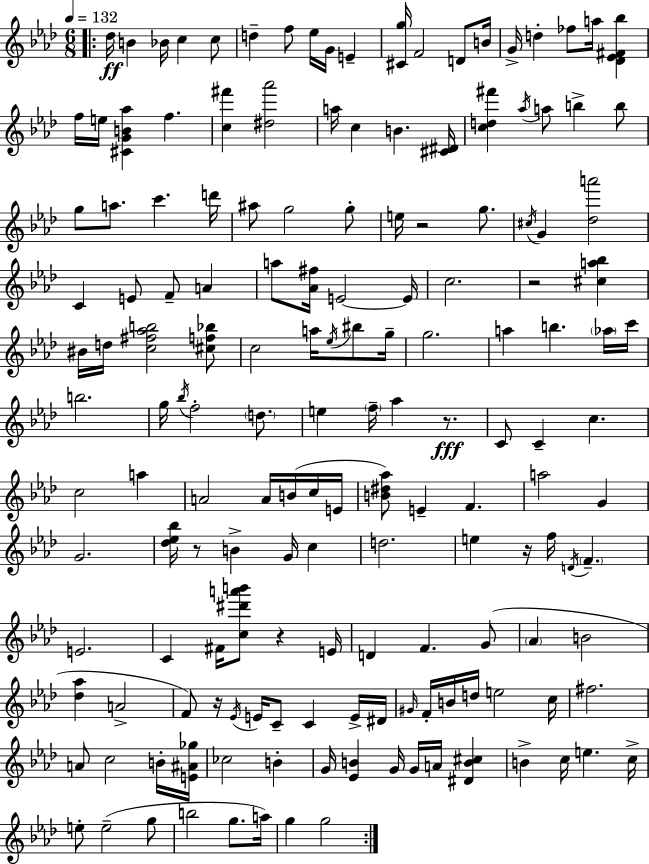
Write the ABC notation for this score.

X:1
T:
M:6/8
L:1/8
Q:1/4=132
K:Ab
|: !ff!d/2 =B2 _B/2 c2 c | !tenuto!=d2 f e/2 G/2 !tenuto!=E2 | [^Cg]/2 F4 =D =B/2 | !accent!G/2 .=d2 _f =a/2 [_DE^Fb]2 |
f/2 =e/2 [^CG=Ba]2 f3 | [c^f']2 [^da']4 | =a/2 c2 =B3 [^C^D]/2 | [c=d^f']2 {/a/2} =a !accent!=b2 =b |
g =a3/2 c'3 =d'/2 | ^a g4 .g | =e/2 z4 g3/2 | {/^c/2} G2 [d=a']4 |
C2 =E !tenuto!F =A2 | =a [_A^f]/2 =E4- =E/2 | c6 | z4 [^c=ab]2 |
^B/2 =d/2 [c^fa=b]4 [^c=f_b] | c4 =a/2 {/e/2} ^b !tenuto!g/2 | g6 | =a2 =b3 _a/2 c'/2 |
=b6 | g/2 {/b/2} .f4 =d3/2 | =e2 !tenuto!f/2 a2 !fff!z3/2 | C !tenuto!C2 c3 |
c4 =a2 | =A4 =A/2 (=B/2 c/2 =E/2 | [=B^da]) !tenuto!=E2 F3 | =a4 G2 |
G6 | [deb]/2 z !accent!=B2 G/2 c2 | =d6 | =e2 z/2 f/2 {/=D/2} !tenuto!F3 |
=E6 | C2 ^F/2 [c^d'=a'=b'] z2 =E/2 | =D2 F3 (G | A2 =B4 |
[da]2 !accent!=A4 | F) z/2 {/E/2} =E/2 !tenuto!C C2 !accent!=E/2 ^D/2 | {^G/2} .F/2 =B/2 =d/2 =e4 c/2 | ^f6 |
=A c4 .=B/2 [=E^A_g]/2 | _c4 .=B2 | G/2 [E=B]2 G/2 G/2 =A/2 [^D=B^c]2 | !accent!=B2 c/2 =e3 !accent!c/2 |
.=e (!tenuto!=e4 g | =b4 g3/2 =a/2) | g2 g4 :|